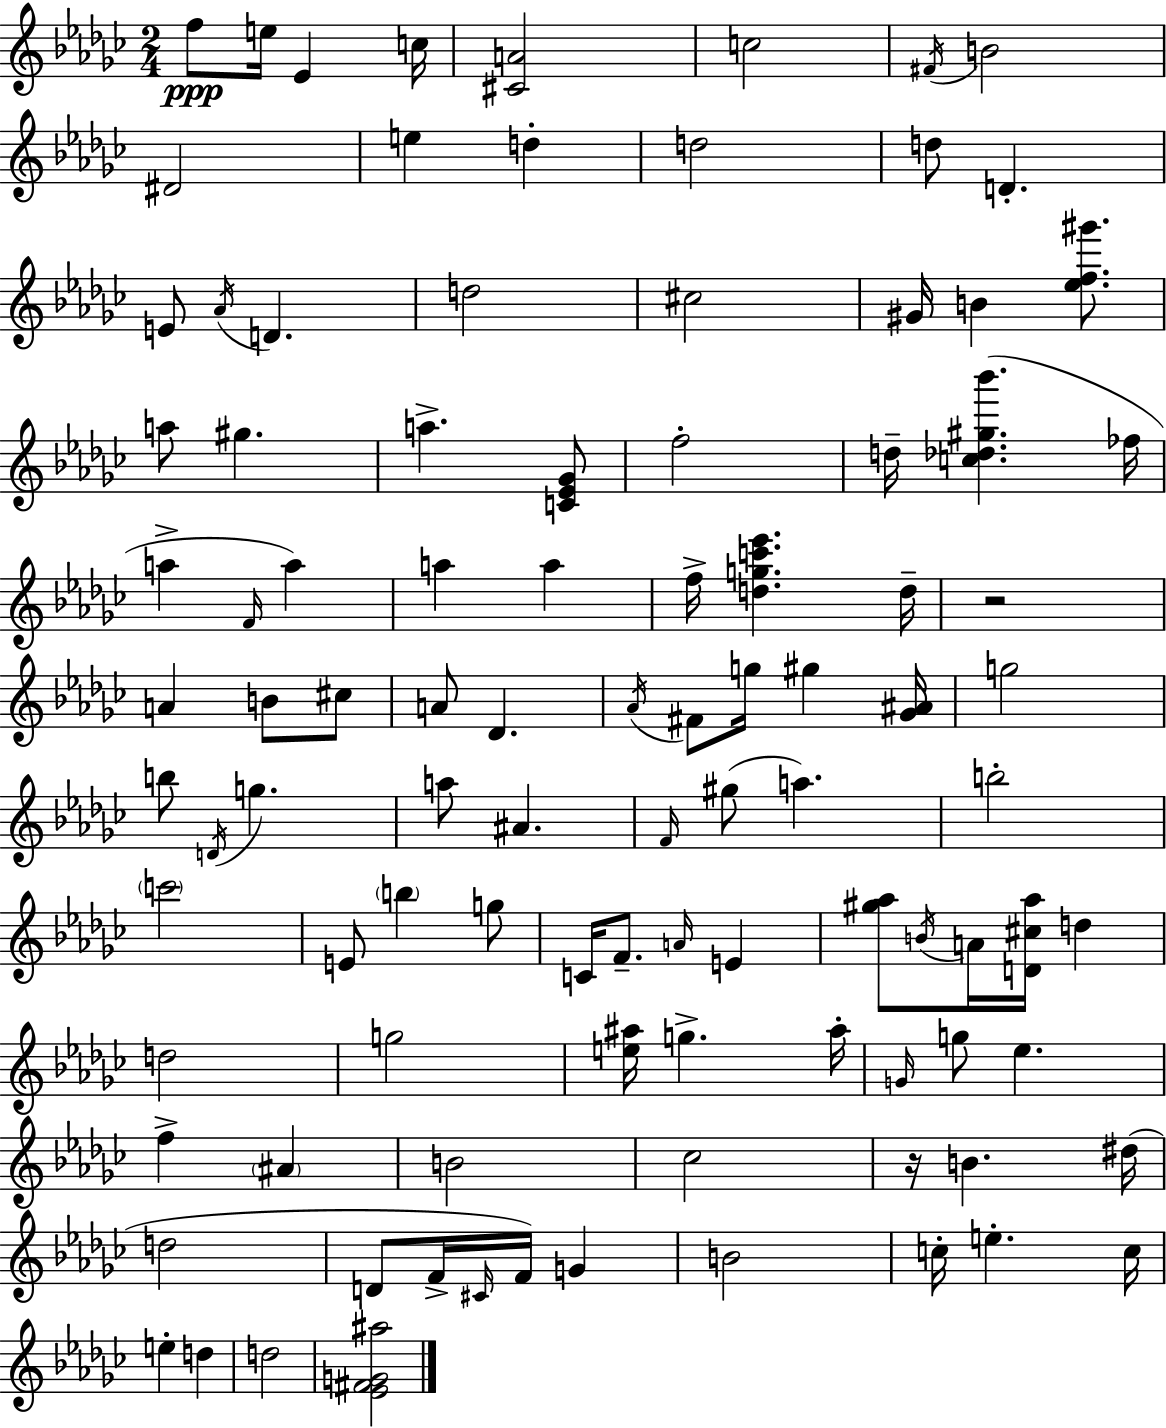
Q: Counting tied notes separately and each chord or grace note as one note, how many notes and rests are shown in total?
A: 101